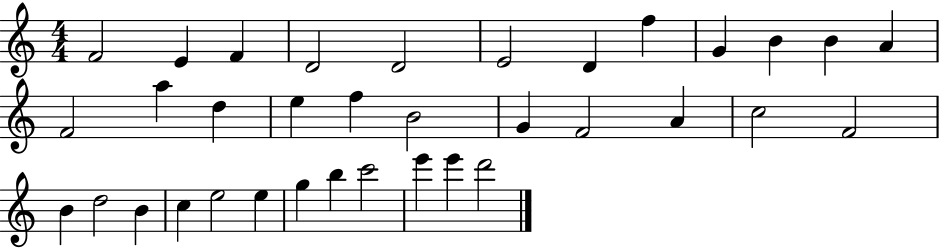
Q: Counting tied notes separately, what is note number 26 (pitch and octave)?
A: B4